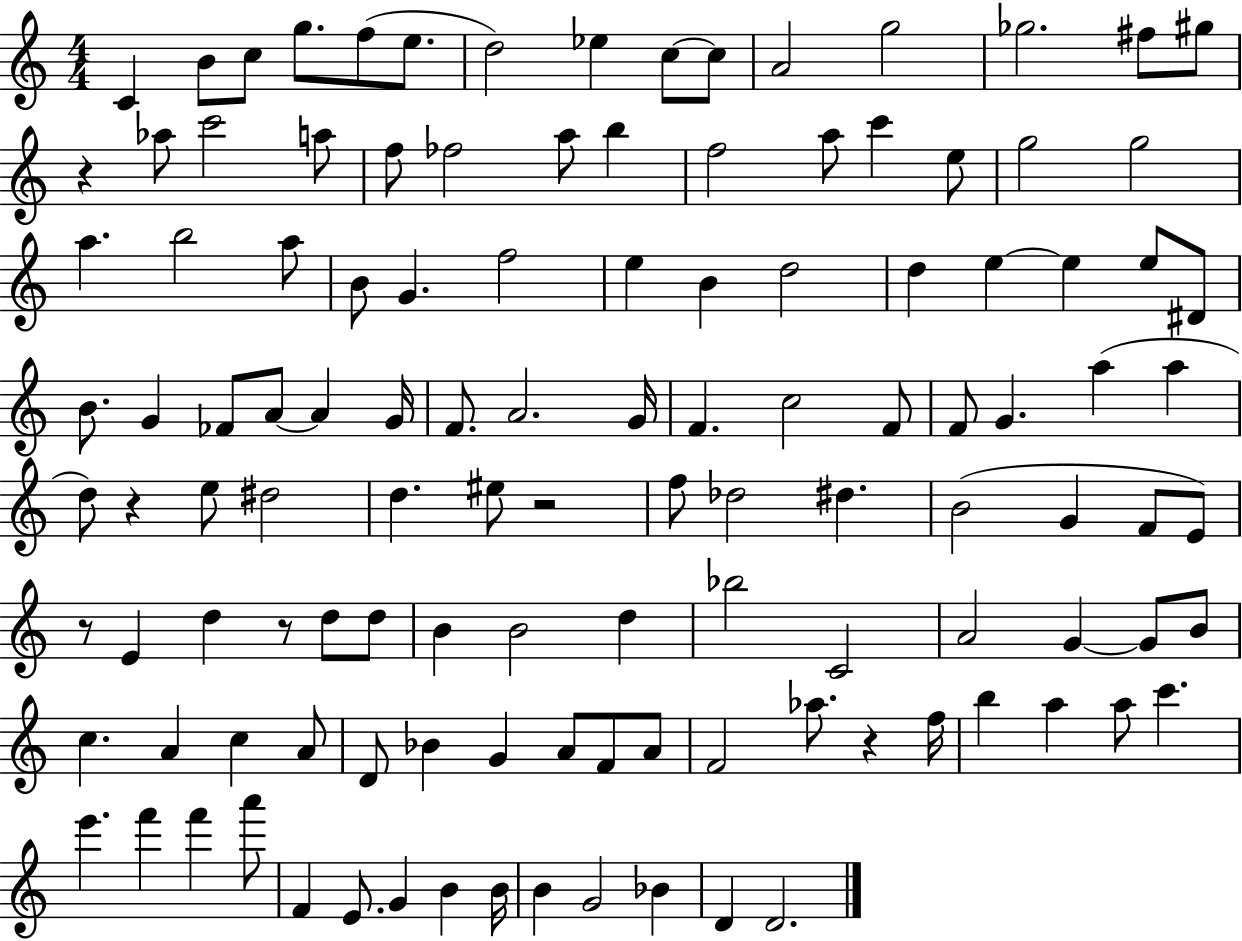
{
  \clef treble
  \numericTimeSignature
  \time 4/4
  \key c \major
  c'4 b'8 c''8 g''8. f''8( e''8. | d''2) ees''4 c''8~ c''8 | a'2 g''2 | ges''2. fis''8 gis''8 | \break r4 aes''8 c'''2 a''8 | f''8 fes''2 a''8 b''4 | f''2 a''8 c'''4 e''8 | g''2 g''2 | \break a''4. b''2 a''8 | b'8 g'4. f''2 | e''4 b'4 d''2 | d''4 e''4~ e''4 e''8 dis'8 | \break b'8. g'4 fes'8 a'8~ a'4 g'16 | f'8. a'2. g'16 | f'4. c''2 f'8 | f'8 g'4. a''4( a''4 | \break d''8) r4 e''8 dis''2 | d''4. eis''8 r2 | f''8 des''2 dis''4. | b'2( g'4 f'8 e'8) | \break r8 e'4 d''4 r8 d''8 d''8 | b'4 b'2 d''4 | bes''2 c'2 | a'2 g'4~ g'8 b'8 | \break c''4. a'4 c''4 a'8 | d'8 bes'4 g'4 a'8 f'8 a'8 | f'2 aes''8. r4 f''16 | b''4 a''4 a''8 c'''4. | \break e'''4. f'''4 f'''4 a'''8 | f'4 e'8. g'4 b'4 b'16 | b'4 g'2 bes'4 | d'4 d'2. | \break \bar "|."
}